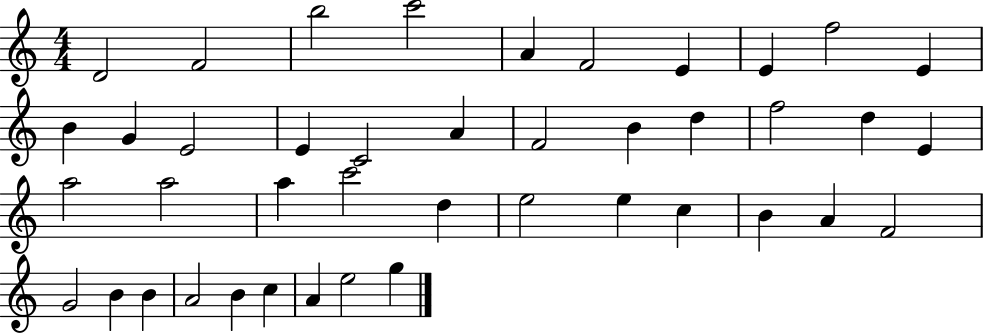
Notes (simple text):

D4/h F4/h B5/h C6/h A4/q F4/h E4/q E4/q F5/h E4/q B4/q G4/q E4/h E4/q C4/h A4/q F4/h B4/q D5/q F5/h D5/q E4/q A5/h A5/h A5/q C6/h D5/q E5/h E5/q C5/q B4/q A4/q F4/h G4/h B4/q B4/q A4/h B4/q C5/q A4/q E5/h G5/q